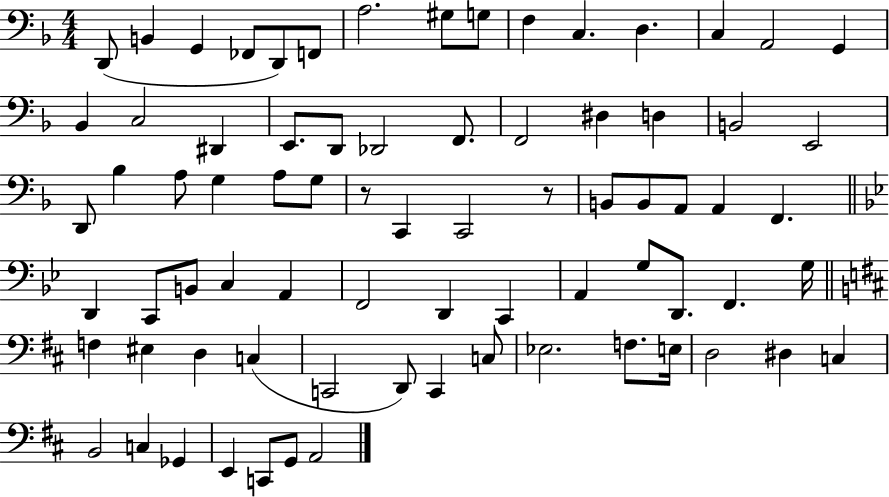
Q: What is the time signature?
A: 4/4